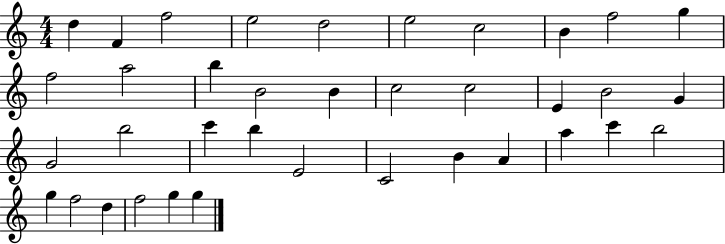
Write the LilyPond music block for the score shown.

{
  \clef treble
  \numericTimeSignature
  \time 4/4
  \key c \major
  d''4 f'4 f''2 | e''2 d''2 | e''2 c''2 | b'4 f''2 g''4 | \break f''2 a''2 | b''4 b'2 b'4 | c''2 c''2 | e'4 b'2 g'4 | \break g'2 b''2 | c'''4 b''4 e'2 | c'2 b'4 a'4 | a''4 c'''4 b''2 | \break g''4 f''2 d''4 | f''2 g''4 g''4 | \bar "|."
}